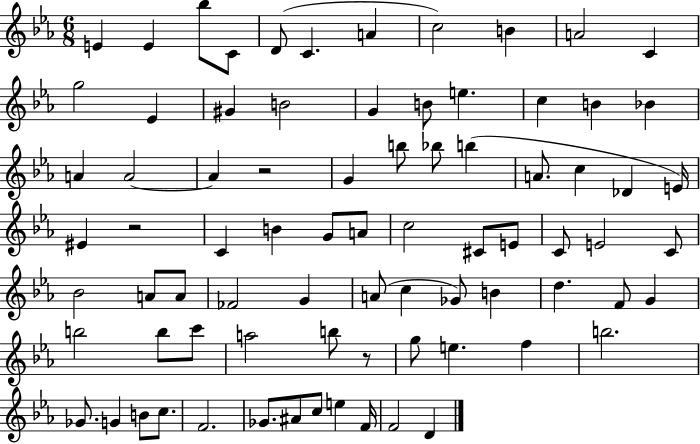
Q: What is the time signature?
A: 6/8